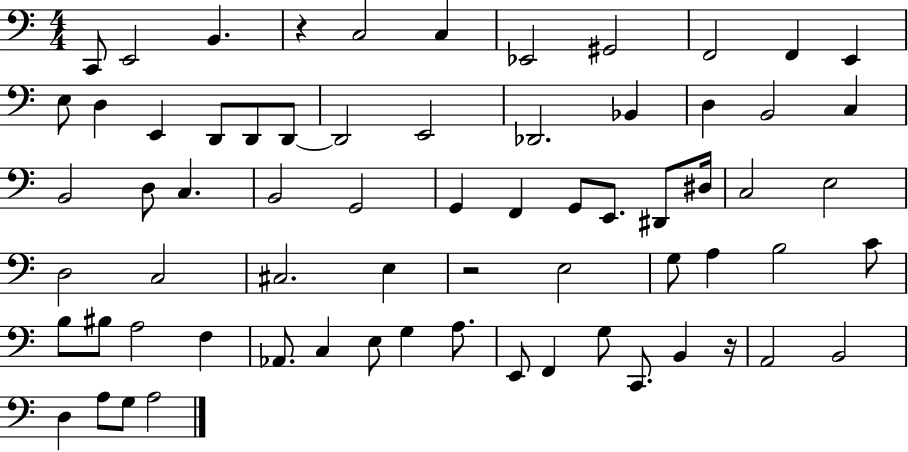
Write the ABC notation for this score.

X:1
T:
M:4/4
L:1/8
K:C clef=bass
C,, E,,4 B,,3 | z2 C,4 C,2 | _E,,4 ^G,,4 | F,,4 F,,2 E,,2 |
E, D,2 E,,2 D,, D,, D,,- | D,,4 E,,4 | _D,,6 _B,,2 | D,2 B,,4 C,2 |
B,,4 D, C,3 | B,,4 G,,4 | G,,2 F,,2 G,, E,,3/2 ^D,, ^D,/2 | C,4 E,4 |
D,4 C,4 | ^C,6 E,2 | z4 E,4 | G, A,2 B,4 C |
B, ^B, A,4 F,2 | _A,,3/2 C,2 E, G,2 =A,3/2 | E,, F,,2 G, C,,3/2 B,,2 z/2 | A,,4 B,,4 |
D,2 A, G, A,4 |]